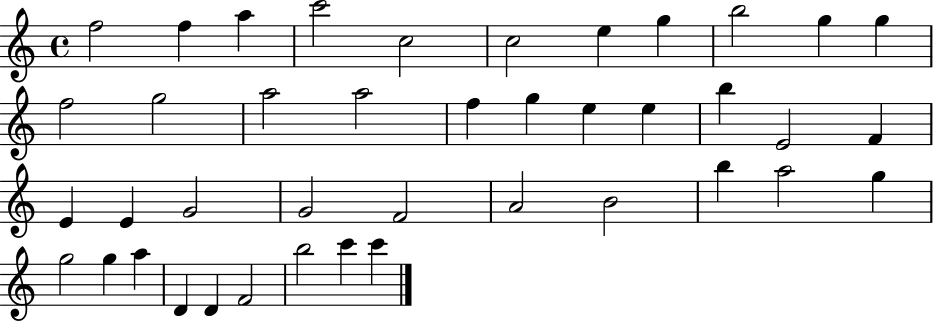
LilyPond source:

{
  \clef treble
  \time 4/4
  \defaultTimeSignature
  \key c \major
  f''2 f''4 a''4 | c'''2 c''2 | c''2 e''4 g''4 | b''2 g''4 g''4 | \break f''2 g''2 | a''2 a''2 | f''4 g''4 e''4 e''4 | b''4 e'2 f'4 | \break e'4 e'4 g'2 | g'2 f'2 | a'2 b'2 | b''4 a''2 g''4 | \break g''2 g''4 a''4 | d'4 d'4 f'2 | b''2 c'''4 c'''4 | \bar "|."
}